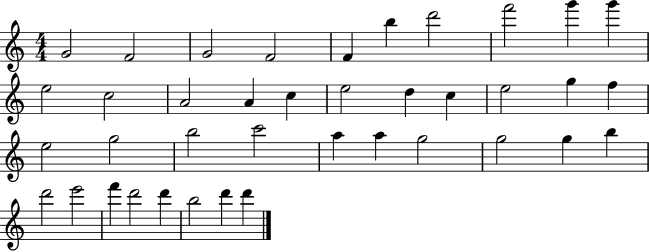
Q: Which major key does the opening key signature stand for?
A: C major